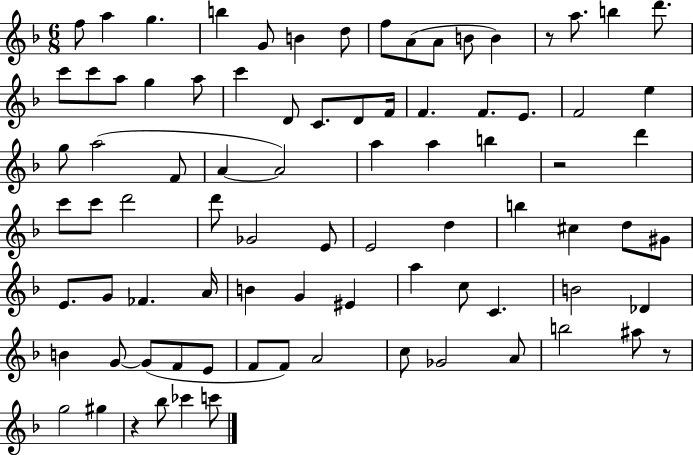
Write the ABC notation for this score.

X:1
T:
M:6/8
L:1/8
K:F
f a2 g3 | =b2 G =B2 d | f (A A =B =B2) | z a3/2 =b2 d'3/2 |
c' c' a g2 a | c'2 D C3/2 D F/2 | F3 F3/2 E3/2 | F4 e2 |
g (a4 F | A2- A4) | a2 a2 =b2 | z4 d'2 |
c' c' d'4 | d' _G4 E | E4 d2 | =b2 ^c2 d ^G |
E3/2 G _F3 A/2 | =B2 G2 ^E2 | a2 c C3 | =B4 _D2 |
=B2 G- (G F E | F F) A4 | c _G4 A | =b4 ^a z |
g4 ^g2 | z2 b _c'2 =c' |]